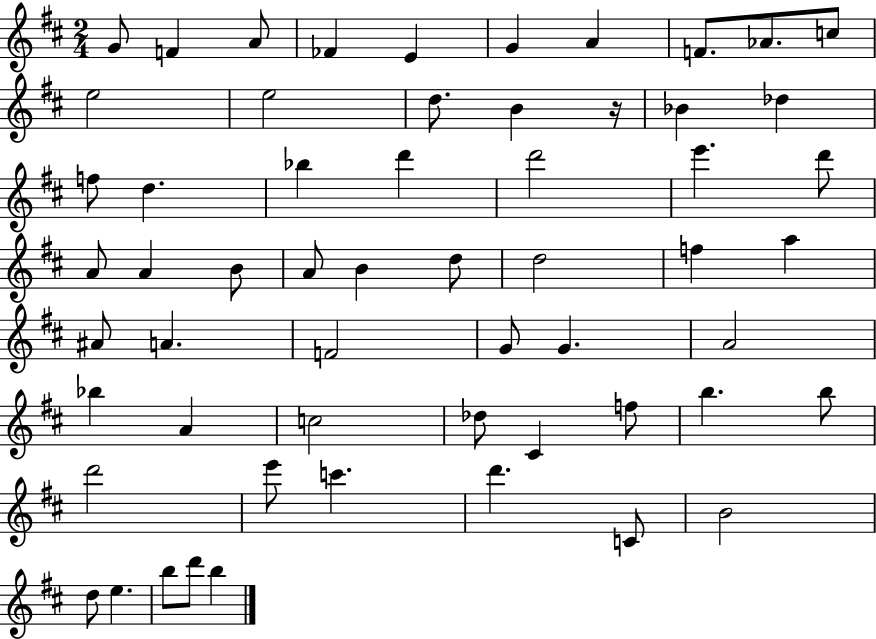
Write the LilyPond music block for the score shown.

{
  \clef treble
  \numericTimeSignature
  \time 2/4
  \key d \major
  g'8 f'4 a'8 | fes'4 e'4 | g'4 a'4 | f'8. aes'8. c''8 | \break e''2 | e''2 | d''8. b'4 r16 | bes'4 des''4 | \break f''8 d''4. | bes''4 d'''4 | d'''2 | e'''4. d'''8 | \break a'8 a'4 b'8 | a'8 b'4 d''8 | d''2 | f''4 a''4 | \break ais'8 a'4. | f'2 | g'8 g'4. | a'2 | \break bes''4 a'4 | c''2 | des''8 cis'4 f''8 | b''4. b''8 | \break d'''2 | e'''8 c'''4. | d'''4. c'8 | b'2 | \break d''8 e''4. | b''8 d'''8 b''4 | \bar "|."
}